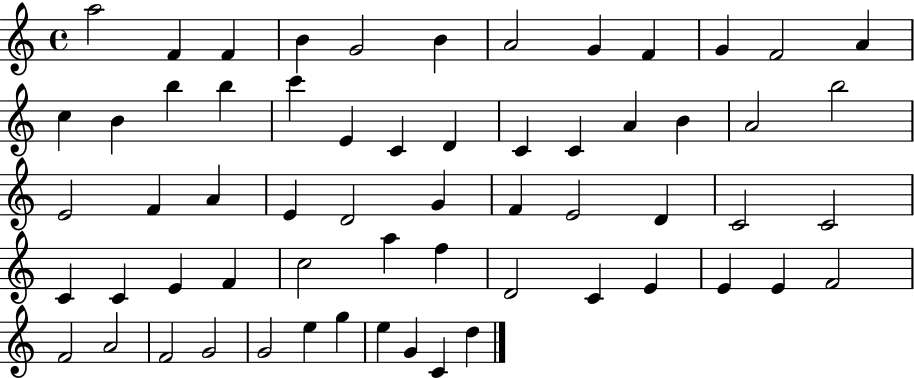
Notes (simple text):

A5/h F4/q F4/q B4/q G4/h B4/q A4/h G4/q F4/q G4/q F4/h A4/q C5/q B4/q B5/q B5/q C6/q E4/q C4/q D4/q C4/q C4/q A4/q B4/q A4/h B5/h E4/h F4/q A4/q E4/q D4/h G4/q F4/q E4/h D4/q C4/h C4/h C4/q C4/q E4/q F4/q C5/h A5/q F5/q D4/h C4/q E4/q E4/q E4/q F4/h F4/h A4/h F4/h G4/h G4/h E5/q G5/q E5/q G4/q C4/q D5/q